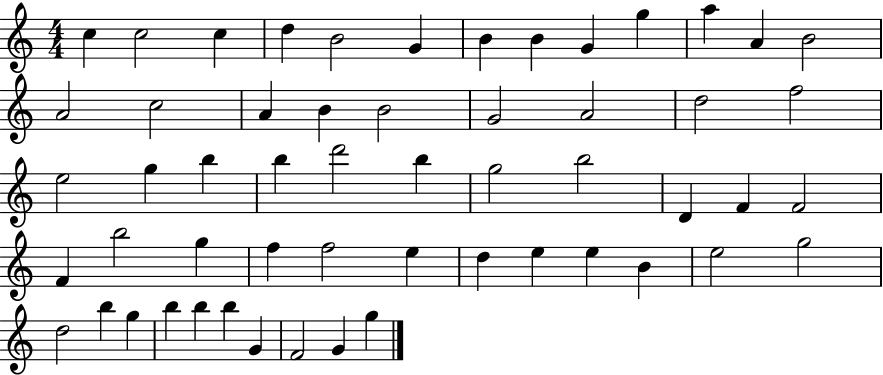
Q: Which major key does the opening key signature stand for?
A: C major